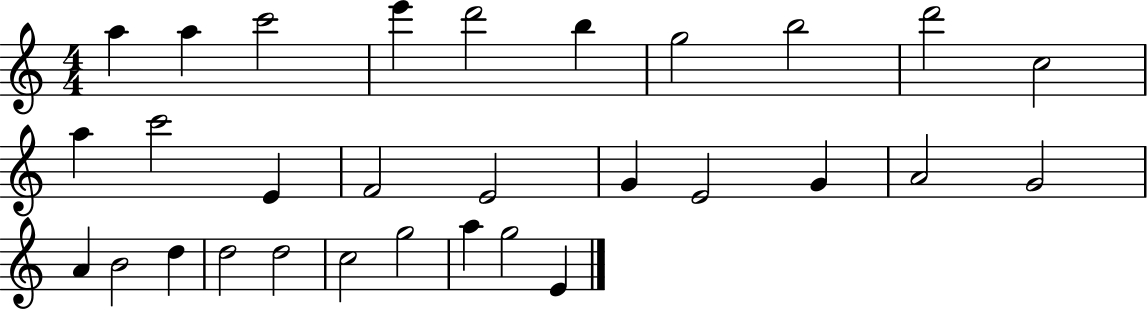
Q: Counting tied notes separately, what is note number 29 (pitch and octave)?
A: G5